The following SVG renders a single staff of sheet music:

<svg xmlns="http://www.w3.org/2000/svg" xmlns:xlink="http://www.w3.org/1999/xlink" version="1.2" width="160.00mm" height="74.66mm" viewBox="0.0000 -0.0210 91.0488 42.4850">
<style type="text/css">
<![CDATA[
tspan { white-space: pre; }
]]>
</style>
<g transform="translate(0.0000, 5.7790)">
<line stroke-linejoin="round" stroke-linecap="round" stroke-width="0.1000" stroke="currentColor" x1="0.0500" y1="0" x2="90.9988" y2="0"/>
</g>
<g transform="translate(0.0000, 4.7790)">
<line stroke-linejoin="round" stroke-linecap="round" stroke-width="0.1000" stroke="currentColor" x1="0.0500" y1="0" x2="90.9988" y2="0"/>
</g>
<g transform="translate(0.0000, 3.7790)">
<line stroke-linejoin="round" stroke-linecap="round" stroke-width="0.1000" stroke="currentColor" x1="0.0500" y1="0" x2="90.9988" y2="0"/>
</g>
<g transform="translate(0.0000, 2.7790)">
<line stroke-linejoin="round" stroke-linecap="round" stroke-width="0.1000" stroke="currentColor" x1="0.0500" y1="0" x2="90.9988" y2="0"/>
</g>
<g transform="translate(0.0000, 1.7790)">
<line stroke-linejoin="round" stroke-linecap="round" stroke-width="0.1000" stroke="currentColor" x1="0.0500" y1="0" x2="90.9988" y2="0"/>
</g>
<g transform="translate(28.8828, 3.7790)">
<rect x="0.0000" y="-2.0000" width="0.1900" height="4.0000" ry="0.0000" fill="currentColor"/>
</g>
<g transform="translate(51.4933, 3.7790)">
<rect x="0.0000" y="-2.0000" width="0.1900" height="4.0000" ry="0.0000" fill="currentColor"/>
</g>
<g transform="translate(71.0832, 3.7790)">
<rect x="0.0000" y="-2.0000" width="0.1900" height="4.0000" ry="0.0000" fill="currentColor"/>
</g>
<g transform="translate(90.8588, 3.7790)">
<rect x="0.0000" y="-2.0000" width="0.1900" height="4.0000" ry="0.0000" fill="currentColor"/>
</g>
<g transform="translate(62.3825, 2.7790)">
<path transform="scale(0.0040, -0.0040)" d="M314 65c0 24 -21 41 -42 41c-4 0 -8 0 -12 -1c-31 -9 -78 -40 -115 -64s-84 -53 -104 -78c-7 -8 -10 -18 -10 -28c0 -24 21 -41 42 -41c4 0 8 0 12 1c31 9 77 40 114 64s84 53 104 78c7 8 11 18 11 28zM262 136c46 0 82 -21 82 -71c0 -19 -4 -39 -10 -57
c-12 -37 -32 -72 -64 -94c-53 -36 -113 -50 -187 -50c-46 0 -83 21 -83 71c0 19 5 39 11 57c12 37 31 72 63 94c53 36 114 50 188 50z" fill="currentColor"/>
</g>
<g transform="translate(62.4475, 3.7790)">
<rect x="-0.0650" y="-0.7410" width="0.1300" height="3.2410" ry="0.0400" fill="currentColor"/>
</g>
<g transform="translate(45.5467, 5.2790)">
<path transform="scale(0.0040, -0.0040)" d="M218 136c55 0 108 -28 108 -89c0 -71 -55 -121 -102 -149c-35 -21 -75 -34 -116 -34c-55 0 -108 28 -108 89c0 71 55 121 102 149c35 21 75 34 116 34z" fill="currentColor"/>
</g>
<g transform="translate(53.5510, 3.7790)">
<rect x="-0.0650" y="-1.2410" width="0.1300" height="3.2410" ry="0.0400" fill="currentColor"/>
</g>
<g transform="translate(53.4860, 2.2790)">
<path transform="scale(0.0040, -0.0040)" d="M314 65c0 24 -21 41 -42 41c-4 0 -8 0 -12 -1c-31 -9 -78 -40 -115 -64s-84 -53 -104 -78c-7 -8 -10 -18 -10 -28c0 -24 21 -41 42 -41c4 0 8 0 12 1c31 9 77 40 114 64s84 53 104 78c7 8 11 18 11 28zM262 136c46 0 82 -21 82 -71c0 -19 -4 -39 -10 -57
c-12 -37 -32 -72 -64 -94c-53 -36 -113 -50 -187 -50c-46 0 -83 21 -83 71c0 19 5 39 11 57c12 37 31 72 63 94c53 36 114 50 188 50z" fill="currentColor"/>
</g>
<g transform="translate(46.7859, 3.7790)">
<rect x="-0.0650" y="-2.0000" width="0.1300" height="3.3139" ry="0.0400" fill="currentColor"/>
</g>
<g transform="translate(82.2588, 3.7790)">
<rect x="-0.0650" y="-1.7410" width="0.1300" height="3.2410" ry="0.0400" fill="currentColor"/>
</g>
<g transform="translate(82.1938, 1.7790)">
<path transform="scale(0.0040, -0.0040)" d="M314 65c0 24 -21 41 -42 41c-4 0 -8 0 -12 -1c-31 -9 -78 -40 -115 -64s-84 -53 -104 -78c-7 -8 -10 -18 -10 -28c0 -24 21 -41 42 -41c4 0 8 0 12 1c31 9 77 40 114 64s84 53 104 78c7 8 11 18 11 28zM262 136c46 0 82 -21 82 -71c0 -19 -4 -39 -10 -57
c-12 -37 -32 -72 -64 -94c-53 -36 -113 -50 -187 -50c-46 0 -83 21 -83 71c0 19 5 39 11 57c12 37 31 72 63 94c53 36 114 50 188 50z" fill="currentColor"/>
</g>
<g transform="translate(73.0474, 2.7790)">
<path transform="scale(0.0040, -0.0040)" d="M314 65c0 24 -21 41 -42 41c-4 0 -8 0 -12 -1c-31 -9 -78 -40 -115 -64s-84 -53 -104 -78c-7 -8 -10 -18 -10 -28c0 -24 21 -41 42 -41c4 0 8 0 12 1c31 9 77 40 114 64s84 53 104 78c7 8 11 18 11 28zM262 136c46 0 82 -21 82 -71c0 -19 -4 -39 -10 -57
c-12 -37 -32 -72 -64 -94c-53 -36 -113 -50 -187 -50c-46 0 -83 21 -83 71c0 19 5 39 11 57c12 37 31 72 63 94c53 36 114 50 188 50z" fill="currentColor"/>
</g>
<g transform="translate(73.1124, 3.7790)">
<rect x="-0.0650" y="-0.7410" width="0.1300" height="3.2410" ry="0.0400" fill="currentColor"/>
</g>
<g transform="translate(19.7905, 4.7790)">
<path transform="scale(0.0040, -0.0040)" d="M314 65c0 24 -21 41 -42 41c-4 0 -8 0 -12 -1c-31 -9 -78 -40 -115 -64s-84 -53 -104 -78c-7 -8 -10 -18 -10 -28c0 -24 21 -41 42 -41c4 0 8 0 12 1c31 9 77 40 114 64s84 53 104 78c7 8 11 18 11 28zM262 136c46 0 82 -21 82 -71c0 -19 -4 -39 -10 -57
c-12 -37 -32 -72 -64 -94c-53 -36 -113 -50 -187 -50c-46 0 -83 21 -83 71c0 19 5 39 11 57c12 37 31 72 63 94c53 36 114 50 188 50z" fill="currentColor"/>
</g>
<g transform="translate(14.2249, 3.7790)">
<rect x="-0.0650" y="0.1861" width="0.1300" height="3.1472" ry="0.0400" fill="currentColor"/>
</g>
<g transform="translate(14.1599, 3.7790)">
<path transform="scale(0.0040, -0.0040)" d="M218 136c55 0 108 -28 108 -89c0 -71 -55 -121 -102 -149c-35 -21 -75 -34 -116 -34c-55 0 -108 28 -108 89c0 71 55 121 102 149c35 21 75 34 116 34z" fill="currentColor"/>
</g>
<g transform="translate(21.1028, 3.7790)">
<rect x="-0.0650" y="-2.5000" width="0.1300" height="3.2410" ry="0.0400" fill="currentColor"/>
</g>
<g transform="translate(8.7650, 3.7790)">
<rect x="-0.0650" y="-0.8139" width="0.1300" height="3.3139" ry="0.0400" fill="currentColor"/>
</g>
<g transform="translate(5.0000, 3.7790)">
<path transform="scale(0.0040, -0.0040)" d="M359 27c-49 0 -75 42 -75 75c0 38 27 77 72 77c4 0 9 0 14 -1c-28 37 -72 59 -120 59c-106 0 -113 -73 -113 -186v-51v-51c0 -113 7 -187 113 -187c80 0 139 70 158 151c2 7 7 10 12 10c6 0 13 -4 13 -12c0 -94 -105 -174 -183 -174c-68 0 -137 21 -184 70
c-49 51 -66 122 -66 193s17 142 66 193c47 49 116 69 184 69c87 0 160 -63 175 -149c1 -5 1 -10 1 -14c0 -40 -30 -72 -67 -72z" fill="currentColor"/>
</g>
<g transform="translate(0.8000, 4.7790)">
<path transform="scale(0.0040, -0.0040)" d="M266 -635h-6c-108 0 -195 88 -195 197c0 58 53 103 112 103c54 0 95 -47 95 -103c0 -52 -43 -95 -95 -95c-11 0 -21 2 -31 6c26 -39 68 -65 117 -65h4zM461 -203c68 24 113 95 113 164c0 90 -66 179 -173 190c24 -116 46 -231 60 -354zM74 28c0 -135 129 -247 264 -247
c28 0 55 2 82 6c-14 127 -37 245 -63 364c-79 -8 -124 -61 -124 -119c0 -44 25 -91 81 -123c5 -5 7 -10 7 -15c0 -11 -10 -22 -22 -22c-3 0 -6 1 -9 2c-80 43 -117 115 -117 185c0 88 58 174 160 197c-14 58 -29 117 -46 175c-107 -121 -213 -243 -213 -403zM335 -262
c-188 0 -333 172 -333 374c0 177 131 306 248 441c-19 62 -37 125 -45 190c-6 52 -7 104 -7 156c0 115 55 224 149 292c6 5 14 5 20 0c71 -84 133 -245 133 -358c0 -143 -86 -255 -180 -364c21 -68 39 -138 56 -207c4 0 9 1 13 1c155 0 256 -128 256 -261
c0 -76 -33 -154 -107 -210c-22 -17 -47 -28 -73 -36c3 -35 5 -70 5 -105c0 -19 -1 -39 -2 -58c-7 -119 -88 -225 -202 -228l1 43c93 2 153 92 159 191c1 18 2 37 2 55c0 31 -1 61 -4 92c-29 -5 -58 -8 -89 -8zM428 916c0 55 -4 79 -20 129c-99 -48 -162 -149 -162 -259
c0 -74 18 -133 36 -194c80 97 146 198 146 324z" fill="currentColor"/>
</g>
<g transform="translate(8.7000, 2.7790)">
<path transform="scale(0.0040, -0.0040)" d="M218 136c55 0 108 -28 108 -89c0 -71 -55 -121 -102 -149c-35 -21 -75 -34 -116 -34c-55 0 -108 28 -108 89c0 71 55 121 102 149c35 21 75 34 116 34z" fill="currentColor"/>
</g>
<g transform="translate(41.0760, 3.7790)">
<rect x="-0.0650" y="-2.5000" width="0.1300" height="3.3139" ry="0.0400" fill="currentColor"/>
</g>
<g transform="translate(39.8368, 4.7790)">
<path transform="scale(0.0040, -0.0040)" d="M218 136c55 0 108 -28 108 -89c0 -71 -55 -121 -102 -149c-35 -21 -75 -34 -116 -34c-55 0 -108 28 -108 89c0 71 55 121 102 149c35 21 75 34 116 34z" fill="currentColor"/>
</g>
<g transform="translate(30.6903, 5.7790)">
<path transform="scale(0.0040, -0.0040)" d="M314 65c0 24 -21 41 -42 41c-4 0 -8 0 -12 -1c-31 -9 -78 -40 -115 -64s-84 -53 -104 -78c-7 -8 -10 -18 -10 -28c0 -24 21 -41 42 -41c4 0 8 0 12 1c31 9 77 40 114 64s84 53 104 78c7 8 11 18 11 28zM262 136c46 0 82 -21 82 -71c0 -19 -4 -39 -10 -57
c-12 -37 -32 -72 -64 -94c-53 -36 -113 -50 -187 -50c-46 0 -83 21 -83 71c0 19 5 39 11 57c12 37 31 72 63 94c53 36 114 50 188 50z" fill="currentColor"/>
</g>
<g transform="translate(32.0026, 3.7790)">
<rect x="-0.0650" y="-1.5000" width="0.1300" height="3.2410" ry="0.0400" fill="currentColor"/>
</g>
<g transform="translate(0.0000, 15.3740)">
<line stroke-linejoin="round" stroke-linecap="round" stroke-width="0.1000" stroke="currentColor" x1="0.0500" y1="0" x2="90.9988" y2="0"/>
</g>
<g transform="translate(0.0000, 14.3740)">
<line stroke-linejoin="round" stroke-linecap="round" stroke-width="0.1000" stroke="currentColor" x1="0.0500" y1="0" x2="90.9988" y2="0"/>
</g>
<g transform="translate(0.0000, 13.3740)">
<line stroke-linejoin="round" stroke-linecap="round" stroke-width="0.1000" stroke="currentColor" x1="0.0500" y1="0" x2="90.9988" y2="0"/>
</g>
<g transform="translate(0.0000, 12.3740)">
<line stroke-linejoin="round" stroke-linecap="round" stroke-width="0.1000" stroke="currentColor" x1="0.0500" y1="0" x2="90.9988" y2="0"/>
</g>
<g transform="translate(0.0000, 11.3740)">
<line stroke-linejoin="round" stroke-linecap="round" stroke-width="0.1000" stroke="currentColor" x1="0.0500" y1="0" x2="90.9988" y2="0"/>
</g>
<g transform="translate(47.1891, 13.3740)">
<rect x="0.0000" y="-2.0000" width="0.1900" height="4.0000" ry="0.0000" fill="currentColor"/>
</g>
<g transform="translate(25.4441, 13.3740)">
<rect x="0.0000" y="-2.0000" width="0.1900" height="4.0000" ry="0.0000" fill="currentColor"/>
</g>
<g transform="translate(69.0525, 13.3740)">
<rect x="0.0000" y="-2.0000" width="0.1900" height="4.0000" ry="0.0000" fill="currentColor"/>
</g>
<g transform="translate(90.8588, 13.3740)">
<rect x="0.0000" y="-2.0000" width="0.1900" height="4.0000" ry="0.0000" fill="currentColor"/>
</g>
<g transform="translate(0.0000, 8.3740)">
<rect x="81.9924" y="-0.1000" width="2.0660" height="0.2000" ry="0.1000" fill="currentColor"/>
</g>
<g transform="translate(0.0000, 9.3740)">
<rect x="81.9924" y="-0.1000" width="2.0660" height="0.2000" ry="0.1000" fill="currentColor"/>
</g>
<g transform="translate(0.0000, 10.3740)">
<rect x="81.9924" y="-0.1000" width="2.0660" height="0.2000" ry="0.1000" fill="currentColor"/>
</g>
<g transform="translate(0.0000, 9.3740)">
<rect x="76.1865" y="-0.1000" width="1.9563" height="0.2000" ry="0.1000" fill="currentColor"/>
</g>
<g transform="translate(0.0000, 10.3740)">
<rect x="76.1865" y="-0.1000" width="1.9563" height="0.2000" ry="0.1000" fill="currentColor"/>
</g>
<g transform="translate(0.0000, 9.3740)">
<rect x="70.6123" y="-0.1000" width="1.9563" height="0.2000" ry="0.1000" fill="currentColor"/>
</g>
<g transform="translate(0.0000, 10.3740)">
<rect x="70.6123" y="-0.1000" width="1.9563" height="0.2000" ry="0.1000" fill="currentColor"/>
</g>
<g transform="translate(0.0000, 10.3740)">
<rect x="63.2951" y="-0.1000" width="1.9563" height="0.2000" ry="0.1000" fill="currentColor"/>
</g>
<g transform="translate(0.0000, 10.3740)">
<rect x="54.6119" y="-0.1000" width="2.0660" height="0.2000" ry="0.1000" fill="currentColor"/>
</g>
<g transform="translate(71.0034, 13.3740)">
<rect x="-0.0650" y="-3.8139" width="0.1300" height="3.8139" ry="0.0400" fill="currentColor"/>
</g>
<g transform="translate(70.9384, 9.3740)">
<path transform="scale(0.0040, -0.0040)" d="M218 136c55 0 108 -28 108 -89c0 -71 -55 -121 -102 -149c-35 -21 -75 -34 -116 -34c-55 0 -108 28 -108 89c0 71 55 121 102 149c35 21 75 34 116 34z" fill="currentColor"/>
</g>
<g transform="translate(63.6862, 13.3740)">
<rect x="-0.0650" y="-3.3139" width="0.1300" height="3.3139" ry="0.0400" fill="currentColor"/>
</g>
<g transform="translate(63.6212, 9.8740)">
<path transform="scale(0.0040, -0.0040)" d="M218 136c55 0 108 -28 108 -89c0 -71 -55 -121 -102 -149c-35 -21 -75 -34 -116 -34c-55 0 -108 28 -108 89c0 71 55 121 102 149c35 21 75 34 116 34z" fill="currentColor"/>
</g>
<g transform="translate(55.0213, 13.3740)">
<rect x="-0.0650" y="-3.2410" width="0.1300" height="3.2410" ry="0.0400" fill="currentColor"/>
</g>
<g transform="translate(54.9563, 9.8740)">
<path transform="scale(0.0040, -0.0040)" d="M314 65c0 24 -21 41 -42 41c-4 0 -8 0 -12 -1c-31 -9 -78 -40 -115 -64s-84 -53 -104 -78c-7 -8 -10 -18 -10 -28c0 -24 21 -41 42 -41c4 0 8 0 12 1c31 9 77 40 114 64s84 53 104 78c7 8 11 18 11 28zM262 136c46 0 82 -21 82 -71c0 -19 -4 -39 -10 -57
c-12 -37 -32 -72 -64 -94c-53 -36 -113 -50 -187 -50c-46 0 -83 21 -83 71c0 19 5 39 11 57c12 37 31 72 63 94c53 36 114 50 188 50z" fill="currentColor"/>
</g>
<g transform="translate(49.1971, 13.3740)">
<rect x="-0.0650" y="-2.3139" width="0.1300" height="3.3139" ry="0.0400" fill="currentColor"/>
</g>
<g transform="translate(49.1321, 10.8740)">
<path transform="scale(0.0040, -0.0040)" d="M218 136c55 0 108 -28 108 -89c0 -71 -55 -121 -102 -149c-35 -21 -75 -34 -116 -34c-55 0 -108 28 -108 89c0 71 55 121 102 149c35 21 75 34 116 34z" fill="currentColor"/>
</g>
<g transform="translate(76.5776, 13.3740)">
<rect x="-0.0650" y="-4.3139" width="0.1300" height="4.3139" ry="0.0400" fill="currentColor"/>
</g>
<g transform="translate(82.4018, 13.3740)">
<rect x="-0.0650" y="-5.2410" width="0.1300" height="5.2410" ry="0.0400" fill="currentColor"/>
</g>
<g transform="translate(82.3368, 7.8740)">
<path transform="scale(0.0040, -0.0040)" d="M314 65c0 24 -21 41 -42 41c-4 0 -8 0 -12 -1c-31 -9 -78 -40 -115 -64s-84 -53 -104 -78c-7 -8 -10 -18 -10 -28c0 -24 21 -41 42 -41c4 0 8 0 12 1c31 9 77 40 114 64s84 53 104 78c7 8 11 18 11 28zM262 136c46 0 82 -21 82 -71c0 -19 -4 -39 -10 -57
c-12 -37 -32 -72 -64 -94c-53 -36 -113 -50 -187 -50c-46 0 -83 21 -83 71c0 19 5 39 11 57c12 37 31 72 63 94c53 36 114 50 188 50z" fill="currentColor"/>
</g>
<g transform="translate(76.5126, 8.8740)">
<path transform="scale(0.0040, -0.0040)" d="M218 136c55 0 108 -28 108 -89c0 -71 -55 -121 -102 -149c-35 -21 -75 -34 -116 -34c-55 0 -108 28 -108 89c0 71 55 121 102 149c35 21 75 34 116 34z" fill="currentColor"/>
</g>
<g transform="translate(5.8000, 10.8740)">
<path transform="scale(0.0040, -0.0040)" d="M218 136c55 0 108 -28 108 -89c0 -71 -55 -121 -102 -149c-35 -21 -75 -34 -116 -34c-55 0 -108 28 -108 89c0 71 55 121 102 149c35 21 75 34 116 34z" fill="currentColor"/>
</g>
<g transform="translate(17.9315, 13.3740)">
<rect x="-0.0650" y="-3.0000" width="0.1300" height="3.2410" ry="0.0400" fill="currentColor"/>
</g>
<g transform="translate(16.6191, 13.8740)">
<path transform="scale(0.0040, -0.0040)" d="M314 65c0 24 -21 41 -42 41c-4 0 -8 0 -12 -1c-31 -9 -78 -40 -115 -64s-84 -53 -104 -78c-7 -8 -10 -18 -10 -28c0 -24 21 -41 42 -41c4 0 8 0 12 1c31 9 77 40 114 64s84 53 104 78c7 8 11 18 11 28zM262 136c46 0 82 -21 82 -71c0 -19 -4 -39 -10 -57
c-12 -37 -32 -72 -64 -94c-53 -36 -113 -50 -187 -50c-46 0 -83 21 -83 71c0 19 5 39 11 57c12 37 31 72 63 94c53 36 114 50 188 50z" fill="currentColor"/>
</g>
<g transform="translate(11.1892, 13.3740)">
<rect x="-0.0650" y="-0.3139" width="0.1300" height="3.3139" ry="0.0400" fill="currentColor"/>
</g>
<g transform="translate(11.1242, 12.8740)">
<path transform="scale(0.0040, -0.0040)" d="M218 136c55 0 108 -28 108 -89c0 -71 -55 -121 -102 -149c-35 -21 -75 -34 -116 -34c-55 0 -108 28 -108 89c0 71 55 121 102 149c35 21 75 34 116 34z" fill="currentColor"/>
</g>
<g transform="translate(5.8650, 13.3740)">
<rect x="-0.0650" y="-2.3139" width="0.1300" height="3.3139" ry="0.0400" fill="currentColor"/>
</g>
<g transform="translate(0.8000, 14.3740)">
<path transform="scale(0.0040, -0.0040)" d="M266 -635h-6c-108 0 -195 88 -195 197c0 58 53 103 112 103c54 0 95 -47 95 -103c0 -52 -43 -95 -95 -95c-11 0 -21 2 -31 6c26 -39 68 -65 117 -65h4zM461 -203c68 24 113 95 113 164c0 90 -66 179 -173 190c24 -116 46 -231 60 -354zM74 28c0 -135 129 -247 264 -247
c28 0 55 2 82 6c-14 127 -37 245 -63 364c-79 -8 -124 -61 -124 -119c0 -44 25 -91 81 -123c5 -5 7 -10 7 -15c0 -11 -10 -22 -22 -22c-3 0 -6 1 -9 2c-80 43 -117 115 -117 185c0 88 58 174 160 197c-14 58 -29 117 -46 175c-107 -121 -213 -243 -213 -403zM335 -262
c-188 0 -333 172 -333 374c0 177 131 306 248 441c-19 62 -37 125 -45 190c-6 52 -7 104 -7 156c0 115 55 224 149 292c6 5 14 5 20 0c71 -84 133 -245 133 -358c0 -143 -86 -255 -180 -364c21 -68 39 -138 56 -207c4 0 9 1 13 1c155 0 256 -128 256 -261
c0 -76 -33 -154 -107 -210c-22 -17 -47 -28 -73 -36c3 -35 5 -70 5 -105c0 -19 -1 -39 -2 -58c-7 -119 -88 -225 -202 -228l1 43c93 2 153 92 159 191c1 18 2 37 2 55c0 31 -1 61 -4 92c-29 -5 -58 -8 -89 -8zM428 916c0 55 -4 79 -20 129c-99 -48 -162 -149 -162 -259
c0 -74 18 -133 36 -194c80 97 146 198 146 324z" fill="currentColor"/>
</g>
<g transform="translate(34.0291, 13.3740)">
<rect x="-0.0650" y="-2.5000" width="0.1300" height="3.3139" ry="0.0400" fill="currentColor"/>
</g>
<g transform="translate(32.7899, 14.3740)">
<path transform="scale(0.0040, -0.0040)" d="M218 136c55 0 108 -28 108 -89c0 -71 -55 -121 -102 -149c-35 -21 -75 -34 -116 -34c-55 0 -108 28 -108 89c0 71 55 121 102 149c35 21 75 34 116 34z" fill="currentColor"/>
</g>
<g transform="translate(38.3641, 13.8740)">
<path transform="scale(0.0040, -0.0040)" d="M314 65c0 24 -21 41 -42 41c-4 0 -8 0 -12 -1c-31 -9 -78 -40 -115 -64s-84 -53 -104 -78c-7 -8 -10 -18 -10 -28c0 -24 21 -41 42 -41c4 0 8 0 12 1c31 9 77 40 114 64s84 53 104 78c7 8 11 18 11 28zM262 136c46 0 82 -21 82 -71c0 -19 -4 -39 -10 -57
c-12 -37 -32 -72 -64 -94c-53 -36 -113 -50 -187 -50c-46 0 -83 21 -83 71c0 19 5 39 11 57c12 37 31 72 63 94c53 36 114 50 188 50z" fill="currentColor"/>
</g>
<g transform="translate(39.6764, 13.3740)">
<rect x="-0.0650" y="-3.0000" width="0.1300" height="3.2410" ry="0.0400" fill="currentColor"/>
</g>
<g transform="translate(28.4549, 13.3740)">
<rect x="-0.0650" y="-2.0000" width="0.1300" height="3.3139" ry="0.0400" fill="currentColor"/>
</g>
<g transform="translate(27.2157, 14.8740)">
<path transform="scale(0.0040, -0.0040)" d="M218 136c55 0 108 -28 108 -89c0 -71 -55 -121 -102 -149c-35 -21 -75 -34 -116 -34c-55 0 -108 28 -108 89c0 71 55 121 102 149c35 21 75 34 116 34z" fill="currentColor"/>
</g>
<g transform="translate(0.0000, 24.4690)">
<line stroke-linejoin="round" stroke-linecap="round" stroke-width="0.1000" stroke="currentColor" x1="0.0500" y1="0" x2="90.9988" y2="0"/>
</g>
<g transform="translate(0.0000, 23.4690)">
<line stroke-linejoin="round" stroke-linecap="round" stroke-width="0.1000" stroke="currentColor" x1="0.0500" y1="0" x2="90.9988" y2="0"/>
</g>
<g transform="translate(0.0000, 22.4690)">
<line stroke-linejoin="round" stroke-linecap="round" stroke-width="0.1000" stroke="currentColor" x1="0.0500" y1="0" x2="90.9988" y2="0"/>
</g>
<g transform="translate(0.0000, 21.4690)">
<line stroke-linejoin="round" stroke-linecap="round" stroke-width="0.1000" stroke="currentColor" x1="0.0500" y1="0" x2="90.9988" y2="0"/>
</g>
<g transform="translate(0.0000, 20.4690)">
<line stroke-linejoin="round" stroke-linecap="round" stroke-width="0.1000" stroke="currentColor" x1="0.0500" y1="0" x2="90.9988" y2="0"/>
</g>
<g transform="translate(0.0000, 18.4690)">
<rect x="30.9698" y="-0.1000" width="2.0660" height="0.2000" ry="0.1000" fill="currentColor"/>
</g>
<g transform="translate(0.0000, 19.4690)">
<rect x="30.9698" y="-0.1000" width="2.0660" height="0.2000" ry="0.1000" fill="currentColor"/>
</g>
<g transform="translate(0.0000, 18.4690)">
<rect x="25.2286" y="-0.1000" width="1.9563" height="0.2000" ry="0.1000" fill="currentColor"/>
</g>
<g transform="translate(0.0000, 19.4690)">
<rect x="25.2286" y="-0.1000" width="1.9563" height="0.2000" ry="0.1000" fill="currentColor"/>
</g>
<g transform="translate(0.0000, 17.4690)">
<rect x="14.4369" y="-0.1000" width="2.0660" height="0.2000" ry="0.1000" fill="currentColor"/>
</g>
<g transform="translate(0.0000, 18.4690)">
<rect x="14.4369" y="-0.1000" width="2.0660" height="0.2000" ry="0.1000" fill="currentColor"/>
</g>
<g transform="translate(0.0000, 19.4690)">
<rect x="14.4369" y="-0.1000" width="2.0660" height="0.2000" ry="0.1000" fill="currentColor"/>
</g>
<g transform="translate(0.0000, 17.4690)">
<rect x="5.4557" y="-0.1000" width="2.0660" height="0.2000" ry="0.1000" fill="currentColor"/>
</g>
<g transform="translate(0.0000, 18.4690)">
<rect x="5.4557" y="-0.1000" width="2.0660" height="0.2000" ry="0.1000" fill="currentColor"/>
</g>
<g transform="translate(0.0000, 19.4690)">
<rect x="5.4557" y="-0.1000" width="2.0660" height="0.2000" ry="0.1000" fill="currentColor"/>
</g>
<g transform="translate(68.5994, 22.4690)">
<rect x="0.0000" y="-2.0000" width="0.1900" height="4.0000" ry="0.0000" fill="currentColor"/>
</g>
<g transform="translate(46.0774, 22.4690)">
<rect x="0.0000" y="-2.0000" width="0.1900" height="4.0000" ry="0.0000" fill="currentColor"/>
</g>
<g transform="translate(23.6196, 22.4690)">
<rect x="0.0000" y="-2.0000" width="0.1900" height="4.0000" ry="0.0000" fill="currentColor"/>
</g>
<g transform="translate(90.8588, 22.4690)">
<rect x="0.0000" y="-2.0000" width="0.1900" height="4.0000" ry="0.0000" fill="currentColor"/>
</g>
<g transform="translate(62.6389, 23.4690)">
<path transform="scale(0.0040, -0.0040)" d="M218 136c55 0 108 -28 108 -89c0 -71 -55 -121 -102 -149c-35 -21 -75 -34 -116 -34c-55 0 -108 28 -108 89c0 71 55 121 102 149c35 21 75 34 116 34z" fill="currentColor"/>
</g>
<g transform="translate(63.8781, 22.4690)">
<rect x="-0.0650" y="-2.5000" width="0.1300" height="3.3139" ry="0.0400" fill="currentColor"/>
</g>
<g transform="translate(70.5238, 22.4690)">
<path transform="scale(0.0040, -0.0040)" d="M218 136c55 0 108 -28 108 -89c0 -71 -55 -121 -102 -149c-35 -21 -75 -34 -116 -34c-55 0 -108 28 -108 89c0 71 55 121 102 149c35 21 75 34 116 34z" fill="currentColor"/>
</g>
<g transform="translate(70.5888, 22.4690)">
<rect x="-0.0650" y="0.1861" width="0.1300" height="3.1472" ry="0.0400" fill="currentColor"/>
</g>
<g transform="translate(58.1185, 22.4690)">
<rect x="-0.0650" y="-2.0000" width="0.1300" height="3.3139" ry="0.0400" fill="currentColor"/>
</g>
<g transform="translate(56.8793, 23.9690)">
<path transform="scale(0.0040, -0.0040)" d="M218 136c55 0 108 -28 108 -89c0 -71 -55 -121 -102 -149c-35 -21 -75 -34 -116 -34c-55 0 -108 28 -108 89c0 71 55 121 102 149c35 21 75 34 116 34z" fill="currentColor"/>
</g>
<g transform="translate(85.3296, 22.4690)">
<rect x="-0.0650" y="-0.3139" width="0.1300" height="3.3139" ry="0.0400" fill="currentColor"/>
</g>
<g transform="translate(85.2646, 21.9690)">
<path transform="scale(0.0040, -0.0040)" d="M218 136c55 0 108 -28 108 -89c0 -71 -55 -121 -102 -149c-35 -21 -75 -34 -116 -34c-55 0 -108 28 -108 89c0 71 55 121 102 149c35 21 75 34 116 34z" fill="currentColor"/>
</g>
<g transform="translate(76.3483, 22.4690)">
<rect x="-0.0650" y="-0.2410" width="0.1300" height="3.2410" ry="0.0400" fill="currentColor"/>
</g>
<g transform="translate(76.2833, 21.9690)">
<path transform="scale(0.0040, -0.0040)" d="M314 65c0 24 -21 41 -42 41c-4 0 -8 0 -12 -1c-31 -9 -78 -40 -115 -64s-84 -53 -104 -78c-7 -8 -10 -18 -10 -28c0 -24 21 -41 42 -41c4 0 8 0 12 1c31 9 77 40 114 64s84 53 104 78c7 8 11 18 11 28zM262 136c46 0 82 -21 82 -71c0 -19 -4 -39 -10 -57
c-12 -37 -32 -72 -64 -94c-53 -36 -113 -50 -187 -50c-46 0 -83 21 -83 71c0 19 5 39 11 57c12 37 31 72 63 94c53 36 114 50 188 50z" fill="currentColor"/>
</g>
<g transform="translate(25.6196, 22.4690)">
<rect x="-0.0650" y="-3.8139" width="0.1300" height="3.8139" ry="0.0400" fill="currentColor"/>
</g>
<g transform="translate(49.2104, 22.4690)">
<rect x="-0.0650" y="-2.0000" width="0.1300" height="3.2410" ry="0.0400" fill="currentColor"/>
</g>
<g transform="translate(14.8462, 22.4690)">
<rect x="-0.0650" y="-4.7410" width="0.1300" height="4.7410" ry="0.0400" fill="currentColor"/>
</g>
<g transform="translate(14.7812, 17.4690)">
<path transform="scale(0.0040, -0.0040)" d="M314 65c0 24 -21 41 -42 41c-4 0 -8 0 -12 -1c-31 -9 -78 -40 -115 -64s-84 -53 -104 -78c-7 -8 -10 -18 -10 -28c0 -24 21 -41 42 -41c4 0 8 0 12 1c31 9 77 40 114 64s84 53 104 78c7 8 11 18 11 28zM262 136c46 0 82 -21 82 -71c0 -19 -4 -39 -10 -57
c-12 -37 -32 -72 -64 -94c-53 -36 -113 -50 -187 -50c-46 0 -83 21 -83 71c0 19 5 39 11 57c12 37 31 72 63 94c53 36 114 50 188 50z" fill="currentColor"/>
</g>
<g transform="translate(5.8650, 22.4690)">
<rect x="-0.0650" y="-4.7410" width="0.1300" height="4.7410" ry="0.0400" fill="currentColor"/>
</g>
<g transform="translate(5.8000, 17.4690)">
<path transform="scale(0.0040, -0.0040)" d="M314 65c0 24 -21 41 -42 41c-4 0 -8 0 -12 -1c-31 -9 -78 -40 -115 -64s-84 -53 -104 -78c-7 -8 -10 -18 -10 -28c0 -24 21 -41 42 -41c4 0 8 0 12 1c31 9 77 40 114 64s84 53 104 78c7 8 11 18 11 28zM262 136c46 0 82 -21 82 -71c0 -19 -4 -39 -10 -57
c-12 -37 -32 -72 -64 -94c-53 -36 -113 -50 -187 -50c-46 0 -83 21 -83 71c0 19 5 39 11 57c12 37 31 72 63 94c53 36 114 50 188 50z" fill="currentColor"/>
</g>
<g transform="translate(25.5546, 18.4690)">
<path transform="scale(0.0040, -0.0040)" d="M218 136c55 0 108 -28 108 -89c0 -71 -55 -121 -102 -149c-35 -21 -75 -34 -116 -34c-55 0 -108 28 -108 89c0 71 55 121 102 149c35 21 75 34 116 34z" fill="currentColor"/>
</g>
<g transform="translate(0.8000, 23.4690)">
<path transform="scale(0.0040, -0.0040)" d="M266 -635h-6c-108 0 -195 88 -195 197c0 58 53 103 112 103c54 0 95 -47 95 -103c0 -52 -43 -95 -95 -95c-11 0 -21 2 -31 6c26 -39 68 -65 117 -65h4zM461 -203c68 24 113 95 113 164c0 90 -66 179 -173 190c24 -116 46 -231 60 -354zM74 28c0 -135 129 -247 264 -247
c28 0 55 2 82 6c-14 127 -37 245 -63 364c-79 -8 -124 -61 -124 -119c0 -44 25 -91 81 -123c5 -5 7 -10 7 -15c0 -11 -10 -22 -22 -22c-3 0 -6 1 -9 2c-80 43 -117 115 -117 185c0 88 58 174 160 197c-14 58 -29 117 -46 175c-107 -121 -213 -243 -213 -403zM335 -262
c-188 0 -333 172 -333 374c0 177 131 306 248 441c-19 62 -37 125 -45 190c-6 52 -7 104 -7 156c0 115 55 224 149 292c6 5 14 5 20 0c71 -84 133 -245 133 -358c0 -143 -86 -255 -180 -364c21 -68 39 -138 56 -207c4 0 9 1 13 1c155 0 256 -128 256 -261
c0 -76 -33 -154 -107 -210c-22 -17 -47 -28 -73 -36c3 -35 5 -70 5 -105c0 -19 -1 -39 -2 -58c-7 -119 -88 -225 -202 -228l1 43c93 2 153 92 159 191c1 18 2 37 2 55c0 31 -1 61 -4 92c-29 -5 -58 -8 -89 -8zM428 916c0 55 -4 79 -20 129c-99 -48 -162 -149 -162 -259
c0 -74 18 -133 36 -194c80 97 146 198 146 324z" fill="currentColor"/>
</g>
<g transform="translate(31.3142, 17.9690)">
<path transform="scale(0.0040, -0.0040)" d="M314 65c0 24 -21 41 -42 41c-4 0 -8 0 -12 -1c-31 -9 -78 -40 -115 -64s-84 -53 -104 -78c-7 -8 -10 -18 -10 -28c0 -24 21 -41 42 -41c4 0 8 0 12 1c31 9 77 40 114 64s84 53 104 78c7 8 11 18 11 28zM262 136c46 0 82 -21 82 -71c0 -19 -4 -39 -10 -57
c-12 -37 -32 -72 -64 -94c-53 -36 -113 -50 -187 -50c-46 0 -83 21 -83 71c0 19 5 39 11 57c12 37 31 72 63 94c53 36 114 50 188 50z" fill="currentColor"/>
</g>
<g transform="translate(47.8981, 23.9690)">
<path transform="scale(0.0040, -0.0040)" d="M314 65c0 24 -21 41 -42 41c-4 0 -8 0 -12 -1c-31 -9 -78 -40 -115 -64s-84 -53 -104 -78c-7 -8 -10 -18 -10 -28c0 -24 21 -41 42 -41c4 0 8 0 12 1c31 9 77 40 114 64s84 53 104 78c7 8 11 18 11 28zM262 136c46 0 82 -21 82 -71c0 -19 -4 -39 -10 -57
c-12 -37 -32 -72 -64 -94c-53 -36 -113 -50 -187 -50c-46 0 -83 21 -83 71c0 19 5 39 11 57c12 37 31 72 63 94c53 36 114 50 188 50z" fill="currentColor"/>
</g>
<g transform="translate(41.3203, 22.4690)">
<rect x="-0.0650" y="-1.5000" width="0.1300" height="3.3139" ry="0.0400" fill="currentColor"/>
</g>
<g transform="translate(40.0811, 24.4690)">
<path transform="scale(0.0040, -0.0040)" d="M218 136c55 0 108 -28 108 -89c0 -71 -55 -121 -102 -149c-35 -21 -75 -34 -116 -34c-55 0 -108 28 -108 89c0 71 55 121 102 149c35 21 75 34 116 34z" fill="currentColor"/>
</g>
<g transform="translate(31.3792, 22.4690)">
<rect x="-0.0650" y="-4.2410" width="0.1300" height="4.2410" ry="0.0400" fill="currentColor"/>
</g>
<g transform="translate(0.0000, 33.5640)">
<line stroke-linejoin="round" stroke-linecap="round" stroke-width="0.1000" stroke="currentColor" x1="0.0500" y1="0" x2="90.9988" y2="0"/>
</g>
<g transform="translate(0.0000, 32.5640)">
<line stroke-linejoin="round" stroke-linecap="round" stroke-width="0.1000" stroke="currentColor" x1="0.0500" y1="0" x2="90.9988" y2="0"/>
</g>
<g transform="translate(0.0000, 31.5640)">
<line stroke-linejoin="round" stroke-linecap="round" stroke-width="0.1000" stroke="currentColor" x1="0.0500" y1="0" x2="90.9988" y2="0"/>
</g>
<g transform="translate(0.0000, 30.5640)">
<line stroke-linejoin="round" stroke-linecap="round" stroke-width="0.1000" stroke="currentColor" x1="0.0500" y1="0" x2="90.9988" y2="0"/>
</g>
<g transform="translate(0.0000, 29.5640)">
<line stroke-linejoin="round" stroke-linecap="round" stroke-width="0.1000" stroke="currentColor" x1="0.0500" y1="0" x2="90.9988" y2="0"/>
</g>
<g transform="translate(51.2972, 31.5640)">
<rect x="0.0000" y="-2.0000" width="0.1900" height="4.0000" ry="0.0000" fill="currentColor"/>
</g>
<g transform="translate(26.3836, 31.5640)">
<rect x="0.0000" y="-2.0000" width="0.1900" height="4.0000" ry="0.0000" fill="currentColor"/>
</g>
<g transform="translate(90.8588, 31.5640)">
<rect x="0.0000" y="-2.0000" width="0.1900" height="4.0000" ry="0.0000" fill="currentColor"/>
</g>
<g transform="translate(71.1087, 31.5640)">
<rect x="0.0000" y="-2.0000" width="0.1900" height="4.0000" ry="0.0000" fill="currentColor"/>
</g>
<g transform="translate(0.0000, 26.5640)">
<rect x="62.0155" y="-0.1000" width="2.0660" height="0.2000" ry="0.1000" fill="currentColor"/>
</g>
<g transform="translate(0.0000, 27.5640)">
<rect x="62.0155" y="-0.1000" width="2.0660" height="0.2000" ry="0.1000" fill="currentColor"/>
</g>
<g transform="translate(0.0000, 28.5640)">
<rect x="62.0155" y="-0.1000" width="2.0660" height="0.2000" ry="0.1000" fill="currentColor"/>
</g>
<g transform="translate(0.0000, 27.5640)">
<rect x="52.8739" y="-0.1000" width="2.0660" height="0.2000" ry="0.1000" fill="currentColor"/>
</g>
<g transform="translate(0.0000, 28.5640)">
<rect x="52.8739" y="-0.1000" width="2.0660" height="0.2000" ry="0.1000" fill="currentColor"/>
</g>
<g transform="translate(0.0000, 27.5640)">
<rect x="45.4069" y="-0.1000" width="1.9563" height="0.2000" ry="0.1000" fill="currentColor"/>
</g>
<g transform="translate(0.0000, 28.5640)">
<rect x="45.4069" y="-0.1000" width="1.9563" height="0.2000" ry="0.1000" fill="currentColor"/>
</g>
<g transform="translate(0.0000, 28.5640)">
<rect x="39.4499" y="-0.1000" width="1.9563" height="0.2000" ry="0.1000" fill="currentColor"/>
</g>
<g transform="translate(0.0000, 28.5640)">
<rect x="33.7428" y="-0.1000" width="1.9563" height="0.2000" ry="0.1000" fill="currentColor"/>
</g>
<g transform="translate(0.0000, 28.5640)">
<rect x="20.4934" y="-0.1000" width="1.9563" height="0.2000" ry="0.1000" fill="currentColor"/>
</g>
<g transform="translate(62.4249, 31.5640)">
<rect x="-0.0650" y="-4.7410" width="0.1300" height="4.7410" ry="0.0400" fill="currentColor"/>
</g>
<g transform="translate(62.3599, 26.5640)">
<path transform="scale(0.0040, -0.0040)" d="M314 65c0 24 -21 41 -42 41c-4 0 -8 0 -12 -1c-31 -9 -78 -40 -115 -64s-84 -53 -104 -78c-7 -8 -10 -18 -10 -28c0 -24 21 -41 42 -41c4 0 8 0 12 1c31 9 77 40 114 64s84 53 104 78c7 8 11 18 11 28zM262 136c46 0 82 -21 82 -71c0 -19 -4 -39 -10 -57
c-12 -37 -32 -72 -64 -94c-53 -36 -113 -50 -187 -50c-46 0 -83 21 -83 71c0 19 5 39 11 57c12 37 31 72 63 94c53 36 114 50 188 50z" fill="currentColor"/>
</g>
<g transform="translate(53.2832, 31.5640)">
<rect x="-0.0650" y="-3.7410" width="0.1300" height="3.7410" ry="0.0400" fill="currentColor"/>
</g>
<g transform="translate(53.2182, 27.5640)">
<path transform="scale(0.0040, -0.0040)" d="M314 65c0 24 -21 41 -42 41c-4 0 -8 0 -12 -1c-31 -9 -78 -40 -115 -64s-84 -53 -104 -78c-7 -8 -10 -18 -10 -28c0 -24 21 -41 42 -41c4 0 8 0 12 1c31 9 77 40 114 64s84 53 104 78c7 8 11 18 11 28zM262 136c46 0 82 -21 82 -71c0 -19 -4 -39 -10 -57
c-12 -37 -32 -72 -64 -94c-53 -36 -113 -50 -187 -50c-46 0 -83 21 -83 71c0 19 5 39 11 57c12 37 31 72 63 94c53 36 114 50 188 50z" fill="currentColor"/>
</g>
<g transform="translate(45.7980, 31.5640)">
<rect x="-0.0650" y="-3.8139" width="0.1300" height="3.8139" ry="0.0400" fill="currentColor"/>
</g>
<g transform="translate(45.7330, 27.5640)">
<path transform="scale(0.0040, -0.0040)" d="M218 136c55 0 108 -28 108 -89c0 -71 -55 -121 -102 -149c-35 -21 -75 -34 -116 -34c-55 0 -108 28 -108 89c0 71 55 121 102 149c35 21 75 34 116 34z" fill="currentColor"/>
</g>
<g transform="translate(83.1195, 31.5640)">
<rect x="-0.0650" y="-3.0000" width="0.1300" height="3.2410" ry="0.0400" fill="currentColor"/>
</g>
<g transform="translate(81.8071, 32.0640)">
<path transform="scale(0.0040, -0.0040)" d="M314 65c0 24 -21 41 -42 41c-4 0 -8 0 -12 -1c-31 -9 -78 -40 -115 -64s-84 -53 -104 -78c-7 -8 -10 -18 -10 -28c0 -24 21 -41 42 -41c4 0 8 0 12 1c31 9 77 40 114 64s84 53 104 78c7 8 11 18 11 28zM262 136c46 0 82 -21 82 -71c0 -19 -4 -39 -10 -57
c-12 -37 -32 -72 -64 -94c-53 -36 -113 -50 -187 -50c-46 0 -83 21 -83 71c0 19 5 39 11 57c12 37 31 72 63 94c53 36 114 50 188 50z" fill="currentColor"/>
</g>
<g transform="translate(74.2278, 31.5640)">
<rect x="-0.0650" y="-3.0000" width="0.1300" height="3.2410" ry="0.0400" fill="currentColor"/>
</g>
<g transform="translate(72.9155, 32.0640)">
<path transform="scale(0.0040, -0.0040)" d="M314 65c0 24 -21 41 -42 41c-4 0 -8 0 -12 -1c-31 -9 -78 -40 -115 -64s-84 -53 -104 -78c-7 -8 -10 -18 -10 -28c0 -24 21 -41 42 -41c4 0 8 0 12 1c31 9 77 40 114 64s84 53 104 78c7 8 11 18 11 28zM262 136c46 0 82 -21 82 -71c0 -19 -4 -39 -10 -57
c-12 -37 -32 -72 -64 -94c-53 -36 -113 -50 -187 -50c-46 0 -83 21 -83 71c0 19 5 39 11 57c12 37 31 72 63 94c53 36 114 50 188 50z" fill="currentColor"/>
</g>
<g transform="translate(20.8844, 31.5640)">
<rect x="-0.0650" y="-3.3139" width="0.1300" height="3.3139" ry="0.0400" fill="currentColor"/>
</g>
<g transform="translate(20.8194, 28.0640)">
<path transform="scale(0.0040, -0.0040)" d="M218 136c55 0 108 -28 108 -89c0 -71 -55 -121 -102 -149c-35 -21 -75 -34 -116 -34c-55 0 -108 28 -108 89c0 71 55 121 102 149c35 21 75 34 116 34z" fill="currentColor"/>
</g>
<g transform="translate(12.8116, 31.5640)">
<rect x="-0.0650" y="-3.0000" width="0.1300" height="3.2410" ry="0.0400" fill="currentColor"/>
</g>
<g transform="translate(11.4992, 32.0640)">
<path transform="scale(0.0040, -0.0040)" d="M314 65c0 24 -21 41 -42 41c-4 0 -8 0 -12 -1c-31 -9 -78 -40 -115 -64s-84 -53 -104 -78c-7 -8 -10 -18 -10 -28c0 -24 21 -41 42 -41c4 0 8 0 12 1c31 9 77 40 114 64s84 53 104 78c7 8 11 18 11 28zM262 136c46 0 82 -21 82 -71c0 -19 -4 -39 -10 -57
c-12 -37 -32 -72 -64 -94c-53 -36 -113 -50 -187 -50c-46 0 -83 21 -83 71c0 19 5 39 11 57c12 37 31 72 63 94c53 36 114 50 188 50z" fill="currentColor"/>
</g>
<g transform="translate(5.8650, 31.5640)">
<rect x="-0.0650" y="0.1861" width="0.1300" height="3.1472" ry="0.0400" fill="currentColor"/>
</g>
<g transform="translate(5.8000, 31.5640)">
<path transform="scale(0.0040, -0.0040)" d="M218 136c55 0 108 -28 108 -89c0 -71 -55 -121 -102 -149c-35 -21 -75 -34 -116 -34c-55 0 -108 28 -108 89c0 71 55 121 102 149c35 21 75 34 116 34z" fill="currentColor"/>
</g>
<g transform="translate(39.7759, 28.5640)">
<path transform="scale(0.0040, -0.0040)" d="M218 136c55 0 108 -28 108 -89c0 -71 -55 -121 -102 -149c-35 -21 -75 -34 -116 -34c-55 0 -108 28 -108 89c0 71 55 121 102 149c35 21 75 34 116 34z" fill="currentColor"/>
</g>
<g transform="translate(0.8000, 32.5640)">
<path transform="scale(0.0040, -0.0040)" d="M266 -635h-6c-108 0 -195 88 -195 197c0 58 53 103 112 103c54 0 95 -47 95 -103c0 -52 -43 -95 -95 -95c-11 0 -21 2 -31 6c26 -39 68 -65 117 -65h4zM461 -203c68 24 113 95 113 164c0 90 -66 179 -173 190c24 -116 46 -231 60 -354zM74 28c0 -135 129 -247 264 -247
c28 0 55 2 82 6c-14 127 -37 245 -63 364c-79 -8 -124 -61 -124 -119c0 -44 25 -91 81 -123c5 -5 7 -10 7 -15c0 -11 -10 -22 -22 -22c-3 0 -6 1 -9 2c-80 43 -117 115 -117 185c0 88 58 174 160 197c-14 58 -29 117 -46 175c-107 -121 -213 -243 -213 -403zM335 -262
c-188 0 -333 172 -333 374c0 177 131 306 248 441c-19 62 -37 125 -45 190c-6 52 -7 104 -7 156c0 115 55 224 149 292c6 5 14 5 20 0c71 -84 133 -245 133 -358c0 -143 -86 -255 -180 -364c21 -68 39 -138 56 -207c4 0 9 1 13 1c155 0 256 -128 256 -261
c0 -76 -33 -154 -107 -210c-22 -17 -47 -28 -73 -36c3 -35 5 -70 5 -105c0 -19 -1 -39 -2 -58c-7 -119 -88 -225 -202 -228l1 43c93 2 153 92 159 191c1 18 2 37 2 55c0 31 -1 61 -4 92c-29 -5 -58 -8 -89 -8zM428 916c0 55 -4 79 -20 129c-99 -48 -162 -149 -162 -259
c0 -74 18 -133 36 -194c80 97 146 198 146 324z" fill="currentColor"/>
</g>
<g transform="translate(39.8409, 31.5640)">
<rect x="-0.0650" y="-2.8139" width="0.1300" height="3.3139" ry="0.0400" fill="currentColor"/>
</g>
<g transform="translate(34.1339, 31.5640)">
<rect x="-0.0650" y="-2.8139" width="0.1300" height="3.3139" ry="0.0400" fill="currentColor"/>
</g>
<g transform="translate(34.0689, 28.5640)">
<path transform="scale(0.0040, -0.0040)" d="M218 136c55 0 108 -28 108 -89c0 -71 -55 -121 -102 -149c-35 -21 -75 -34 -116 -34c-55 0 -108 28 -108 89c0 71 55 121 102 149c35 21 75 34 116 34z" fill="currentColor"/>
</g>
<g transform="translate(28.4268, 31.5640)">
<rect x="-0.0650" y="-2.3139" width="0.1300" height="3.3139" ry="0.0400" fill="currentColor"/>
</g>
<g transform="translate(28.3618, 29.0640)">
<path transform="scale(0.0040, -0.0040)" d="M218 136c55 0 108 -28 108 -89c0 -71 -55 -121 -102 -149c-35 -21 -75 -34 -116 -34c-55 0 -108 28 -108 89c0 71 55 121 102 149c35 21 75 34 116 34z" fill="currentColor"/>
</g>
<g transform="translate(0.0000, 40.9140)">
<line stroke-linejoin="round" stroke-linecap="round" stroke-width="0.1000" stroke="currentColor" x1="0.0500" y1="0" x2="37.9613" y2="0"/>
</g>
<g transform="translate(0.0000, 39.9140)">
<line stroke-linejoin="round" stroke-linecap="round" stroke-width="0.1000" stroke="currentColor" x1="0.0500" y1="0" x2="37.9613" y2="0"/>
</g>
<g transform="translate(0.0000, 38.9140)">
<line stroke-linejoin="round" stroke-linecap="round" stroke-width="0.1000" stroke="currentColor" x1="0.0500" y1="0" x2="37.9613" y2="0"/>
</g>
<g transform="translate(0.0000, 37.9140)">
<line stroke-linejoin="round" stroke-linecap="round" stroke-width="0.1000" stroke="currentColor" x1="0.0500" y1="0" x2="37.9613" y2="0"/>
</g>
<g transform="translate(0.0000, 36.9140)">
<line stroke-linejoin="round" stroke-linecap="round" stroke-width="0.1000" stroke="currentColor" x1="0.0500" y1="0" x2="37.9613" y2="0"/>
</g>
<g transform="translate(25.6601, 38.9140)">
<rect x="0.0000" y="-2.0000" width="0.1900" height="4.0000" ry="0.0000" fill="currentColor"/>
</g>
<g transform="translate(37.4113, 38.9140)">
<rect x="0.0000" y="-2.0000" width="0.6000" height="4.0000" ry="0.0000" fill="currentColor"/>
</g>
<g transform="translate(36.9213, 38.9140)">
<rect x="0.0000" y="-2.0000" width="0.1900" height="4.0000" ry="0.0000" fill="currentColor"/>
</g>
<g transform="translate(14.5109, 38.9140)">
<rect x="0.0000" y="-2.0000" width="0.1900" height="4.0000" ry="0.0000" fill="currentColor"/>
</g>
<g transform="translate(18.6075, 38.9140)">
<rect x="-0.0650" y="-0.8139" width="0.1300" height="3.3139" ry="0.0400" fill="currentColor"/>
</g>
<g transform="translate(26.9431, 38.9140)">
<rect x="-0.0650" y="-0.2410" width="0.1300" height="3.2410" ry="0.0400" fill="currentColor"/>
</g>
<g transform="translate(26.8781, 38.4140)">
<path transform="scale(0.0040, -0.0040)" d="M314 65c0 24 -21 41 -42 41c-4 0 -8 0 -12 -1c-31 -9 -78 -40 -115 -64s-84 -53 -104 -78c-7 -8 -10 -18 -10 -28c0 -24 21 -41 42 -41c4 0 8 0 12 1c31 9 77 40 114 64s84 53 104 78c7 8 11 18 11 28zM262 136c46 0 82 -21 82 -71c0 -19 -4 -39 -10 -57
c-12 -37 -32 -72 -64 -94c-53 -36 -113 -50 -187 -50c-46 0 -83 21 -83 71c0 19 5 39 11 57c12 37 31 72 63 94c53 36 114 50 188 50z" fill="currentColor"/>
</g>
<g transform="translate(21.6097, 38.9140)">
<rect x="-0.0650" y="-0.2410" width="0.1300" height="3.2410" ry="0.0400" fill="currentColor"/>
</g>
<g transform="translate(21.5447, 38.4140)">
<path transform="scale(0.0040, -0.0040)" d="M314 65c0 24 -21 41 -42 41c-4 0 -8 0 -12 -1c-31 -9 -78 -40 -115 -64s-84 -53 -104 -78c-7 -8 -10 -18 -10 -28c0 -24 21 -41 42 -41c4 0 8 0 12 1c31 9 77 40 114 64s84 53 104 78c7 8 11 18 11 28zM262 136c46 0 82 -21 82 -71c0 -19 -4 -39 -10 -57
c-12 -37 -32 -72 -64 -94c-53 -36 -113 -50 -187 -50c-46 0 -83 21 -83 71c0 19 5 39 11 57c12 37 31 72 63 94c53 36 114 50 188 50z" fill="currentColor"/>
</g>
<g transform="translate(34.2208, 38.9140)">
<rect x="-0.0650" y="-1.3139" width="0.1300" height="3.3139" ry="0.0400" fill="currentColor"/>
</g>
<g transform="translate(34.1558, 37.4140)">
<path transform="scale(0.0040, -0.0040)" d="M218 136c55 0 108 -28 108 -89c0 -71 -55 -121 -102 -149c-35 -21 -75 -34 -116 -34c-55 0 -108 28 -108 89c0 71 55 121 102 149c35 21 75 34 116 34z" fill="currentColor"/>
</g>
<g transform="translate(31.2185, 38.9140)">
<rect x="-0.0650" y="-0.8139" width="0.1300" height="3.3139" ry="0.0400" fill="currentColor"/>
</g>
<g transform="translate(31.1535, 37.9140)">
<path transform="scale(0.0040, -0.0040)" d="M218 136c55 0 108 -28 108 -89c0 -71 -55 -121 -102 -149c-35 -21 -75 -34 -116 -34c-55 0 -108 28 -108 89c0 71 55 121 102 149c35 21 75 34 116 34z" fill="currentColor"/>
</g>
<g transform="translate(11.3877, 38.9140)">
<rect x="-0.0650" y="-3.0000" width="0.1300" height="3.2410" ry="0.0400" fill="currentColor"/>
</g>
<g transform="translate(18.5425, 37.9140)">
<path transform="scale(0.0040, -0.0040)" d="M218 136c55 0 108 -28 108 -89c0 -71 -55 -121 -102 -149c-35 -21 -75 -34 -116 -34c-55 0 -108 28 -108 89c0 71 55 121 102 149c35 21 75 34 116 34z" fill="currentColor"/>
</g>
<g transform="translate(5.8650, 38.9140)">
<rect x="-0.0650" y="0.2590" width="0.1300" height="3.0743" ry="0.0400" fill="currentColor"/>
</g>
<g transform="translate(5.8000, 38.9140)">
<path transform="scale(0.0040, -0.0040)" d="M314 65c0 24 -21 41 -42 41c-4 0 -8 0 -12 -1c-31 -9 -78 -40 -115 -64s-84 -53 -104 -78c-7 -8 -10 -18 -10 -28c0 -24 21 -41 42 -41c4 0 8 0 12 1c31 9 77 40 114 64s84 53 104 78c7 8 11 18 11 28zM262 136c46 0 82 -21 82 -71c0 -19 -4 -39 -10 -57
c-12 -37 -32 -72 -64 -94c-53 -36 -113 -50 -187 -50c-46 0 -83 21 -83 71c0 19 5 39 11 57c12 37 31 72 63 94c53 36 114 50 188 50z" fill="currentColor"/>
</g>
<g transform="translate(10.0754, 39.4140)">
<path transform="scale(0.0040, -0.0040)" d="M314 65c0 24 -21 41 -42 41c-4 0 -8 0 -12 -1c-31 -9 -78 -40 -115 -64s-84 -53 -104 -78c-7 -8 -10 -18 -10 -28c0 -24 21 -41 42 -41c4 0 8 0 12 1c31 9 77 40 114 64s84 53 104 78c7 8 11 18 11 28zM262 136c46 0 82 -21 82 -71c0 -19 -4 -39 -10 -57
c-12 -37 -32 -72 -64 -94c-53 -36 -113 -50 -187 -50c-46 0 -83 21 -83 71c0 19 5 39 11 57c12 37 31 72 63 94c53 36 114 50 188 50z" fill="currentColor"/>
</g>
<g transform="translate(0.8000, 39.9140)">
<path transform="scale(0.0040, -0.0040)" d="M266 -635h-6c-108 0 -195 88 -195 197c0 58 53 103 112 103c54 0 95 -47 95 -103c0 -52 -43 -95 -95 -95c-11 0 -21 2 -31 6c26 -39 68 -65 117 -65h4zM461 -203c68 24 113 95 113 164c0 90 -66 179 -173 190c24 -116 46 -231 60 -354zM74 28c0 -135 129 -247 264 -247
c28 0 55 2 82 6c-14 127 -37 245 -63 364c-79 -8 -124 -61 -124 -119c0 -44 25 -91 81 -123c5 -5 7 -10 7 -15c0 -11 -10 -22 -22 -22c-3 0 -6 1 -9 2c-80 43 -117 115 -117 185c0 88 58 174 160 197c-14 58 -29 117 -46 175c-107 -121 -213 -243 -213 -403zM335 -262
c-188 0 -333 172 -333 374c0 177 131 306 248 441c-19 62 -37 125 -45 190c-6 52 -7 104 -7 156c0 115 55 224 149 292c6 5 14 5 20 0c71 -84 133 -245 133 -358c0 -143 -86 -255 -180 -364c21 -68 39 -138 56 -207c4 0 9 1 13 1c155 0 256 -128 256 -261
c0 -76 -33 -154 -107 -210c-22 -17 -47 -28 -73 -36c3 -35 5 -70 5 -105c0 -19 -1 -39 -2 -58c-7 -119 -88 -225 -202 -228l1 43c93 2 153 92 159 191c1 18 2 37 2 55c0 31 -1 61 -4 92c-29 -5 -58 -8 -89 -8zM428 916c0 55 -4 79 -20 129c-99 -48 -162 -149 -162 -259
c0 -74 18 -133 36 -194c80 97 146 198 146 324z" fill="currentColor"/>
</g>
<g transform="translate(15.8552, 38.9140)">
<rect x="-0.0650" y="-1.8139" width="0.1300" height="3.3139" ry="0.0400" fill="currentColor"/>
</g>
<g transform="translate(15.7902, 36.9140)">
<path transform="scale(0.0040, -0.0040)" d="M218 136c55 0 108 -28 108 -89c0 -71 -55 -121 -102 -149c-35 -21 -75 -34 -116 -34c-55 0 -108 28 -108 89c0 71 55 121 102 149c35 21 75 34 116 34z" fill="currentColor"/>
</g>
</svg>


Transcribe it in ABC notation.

X:1
T:
M:C
L:1/8
K:C
d2 B2 G4 | E4 G2 F2 | e4 d4 | d4 f4 |
g2 c2 A4 | F2 G2 A4 | g2 b4 b2 | c'2 d'2 f'4 |
e'4 e'4 | c'2 d'4 E2 | F4 F2 G2 | B2 c4 c2 |
B2 A4 b2 | g2 a2 a2 c'2 | c'4 e'4 | A4 A4 |
B4 A4 | f2 d2 c4 | c4 d2 e2 |]